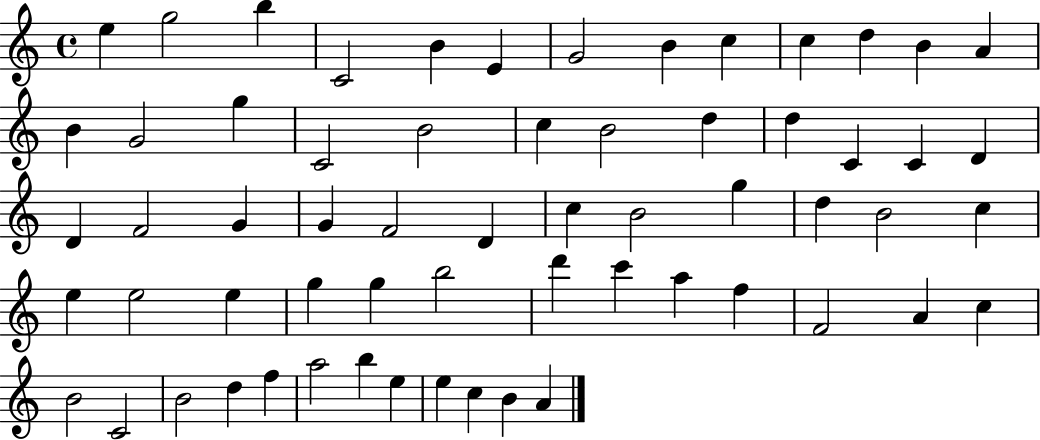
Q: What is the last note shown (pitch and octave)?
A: A4